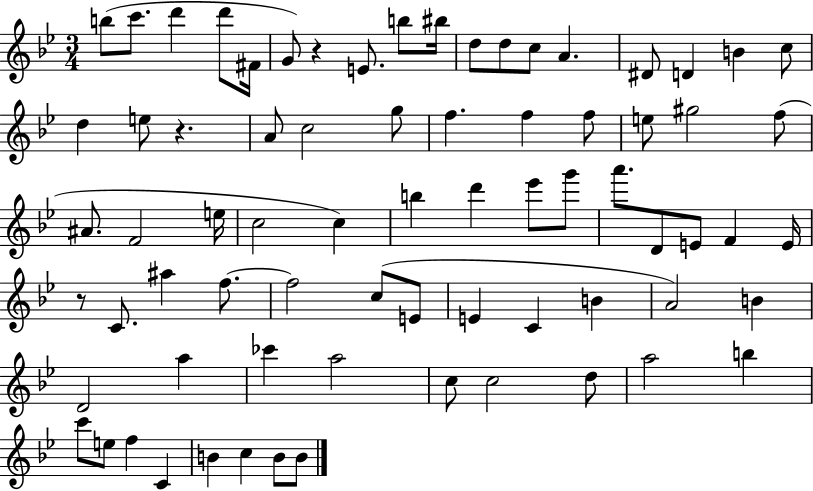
X:1
T:
M:3/4
L:1/8
K:Bb
(=b c'3/2 d'2 d' ^F/2 | G) z2 =E3/2 =b ^b/2 | d d c A3 | ^D =D2 =B2 c |
d2 =e z3 | A c4 g | f3 f2 f | =e ^g4 (f |
^A3/2 F4 =e/2 | c4 c2) | =b2 d'2 e' g' | a'3/2 D =E F2 =E/2 |
z C3/2 ^a2 f3/2- | f4 (c =E | =E2 C2 =B2 | A4) =B2 |
D4 a2 | _c'2 a4 | c c4 d | a4 =b2 |
c' =e f2 C2 | =B2 c2 =B =B |]